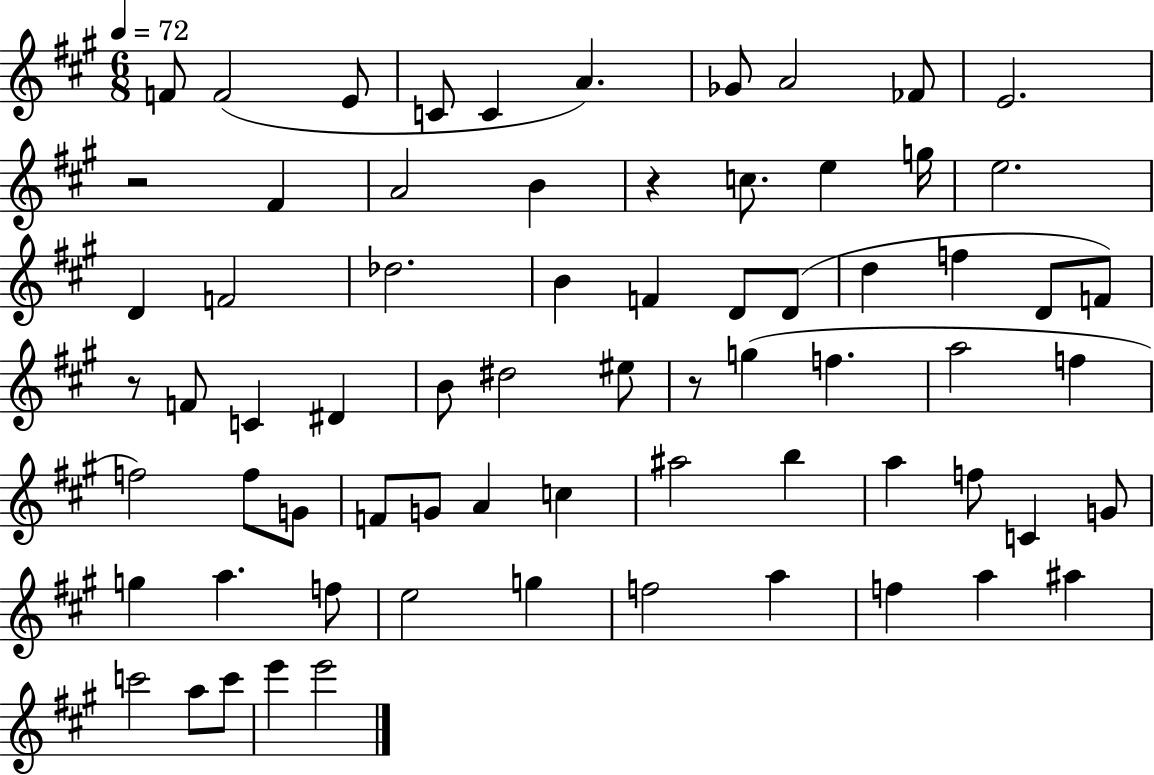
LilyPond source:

{
  \clef treble
  \numericTimeSignature
  \time 6/8
  \key a \major
  \tempo 4 = 72
  f'8 f'2( e'8 | c'8 c'4 a'4.) | ges'8 a'2 fes'8 | e'2. | \break r2 fis'4 | a'2 b'4 | r4 c''8. e''4 g''16 | e''2. | \break d'4 f'2 | des''2. | b'4 f'4 d'8 d'8( | d''4 f''4 d'8 f'8) | \break r8 f'8 c'4 dis'4 | b'8 dis''2 eis''8 | r8 g''4( f''4. | a''2 f''4 | \break f''2) f''8 g'8 | f'8 g'8 a'4 c''4 | ais''2 b''4 | a''4 f''8 c'4 g'8 | \break g''4 a''4. f''8 | e''2 g''4 | f''2 a''4 | f''4 a''4 ais''4 | \break c'''2 a''8 c'''8 | e'''4 e'''2 | \bar "|."
}